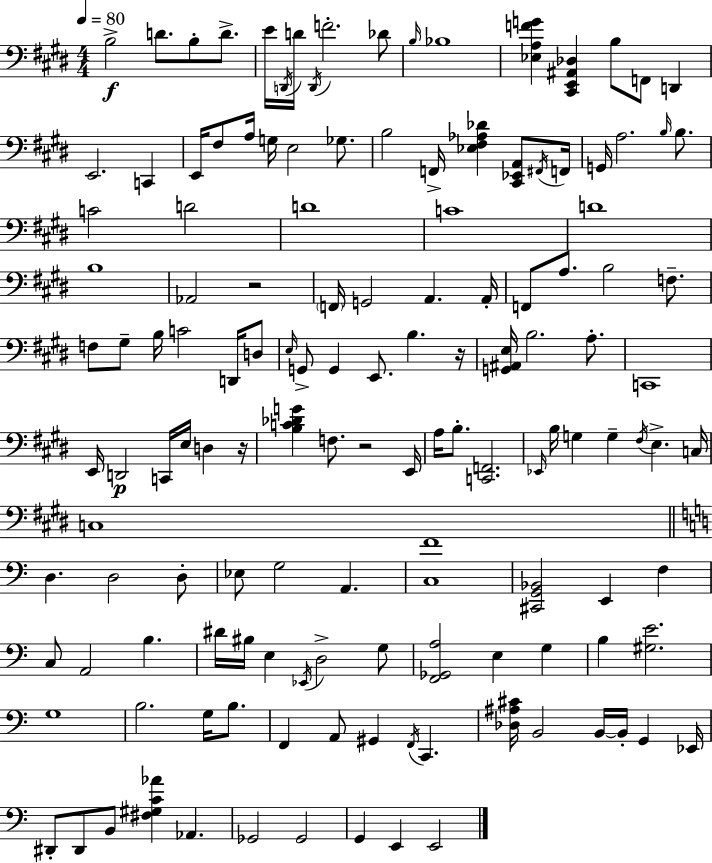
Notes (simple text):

B3/h D4/e. B3/e D4/e. E4/s {D2/s} D4/s {D2/s} F4/h. Db4/e {B3/s} Bb3/w [Eb3,A3,F4,G4]/q [C#2,E2,A#2,Db3]/q B3/e F2/e D2/q E2/h. C2/q E2/s F#3/e A3/s G3/s E3/h Gb3/e. B3/h F2/s [Eb3,F#3,Ab3,Db4]/q [C#2,Eb2,A2]/e {F#2/s} F2/s G2/s A3/h. {B3/s} B3/e. C4/h D4/h D4/w C4/w D4/w B3/w Ab2/h R/h F2/s G2/h A2/q. A2/s F2/e A3/e. B3/h F3/e. F3/e G#3/e B3/s C4/h D2/s D3/e {E3/s} G2/e G2/q E2/e. B3/q. R/s [G2,A#2,E3]/s B3/h. A3/e. C2/w E2/s D2/h C2/s E3/s D3/q R/s [B3,C4,Db4,G4]/q F3/e. R/h E2/s A3/s B3/e. [C2,F2]/h. {Eb2/s} B3/s G3/q G3/q {F#3/s} E3/q. C3/s C3/w D3/q. D3/h D3/e Eb3/e G3/h A2/q. [C3,F4]/w [C#2,G2,Bb2]/h E2/q F3/q C3/e A2/h B3/q. D#4/s B#3/s E3/q {Eb2/s} D3/h G3/e [F2,Gb2,A3]/h E3/q G3/q B3/q [G#3,E4]/h. G3/w B3/h. G3/s B3/e. F2/q A2/e G#2/q {F2/s} C2/q. [Db3,A#3,C#4]/s B2/h B2/s B2/s G2/q Eb2/s D#2/e D#2/e B2/e [F#3,G#3,C4,Ab4]/q Ab2/q. Gb2/h Gb2/h G2/q E2/q E2/h